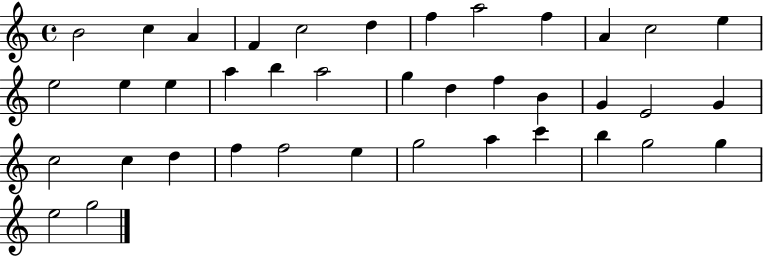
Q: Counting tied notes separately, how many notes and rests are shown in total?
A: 39